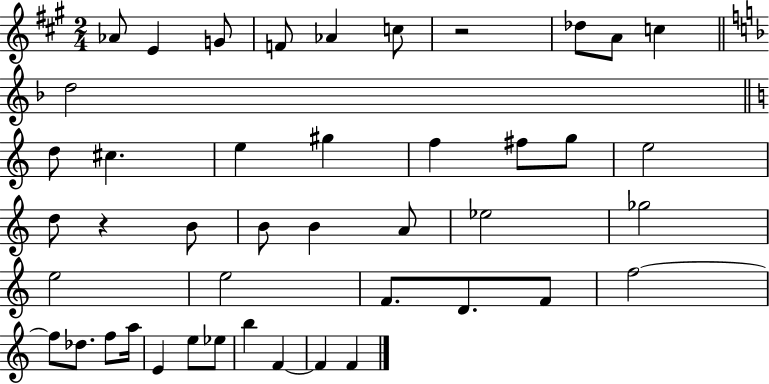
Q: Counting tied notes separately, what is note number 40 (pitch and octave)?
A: F4